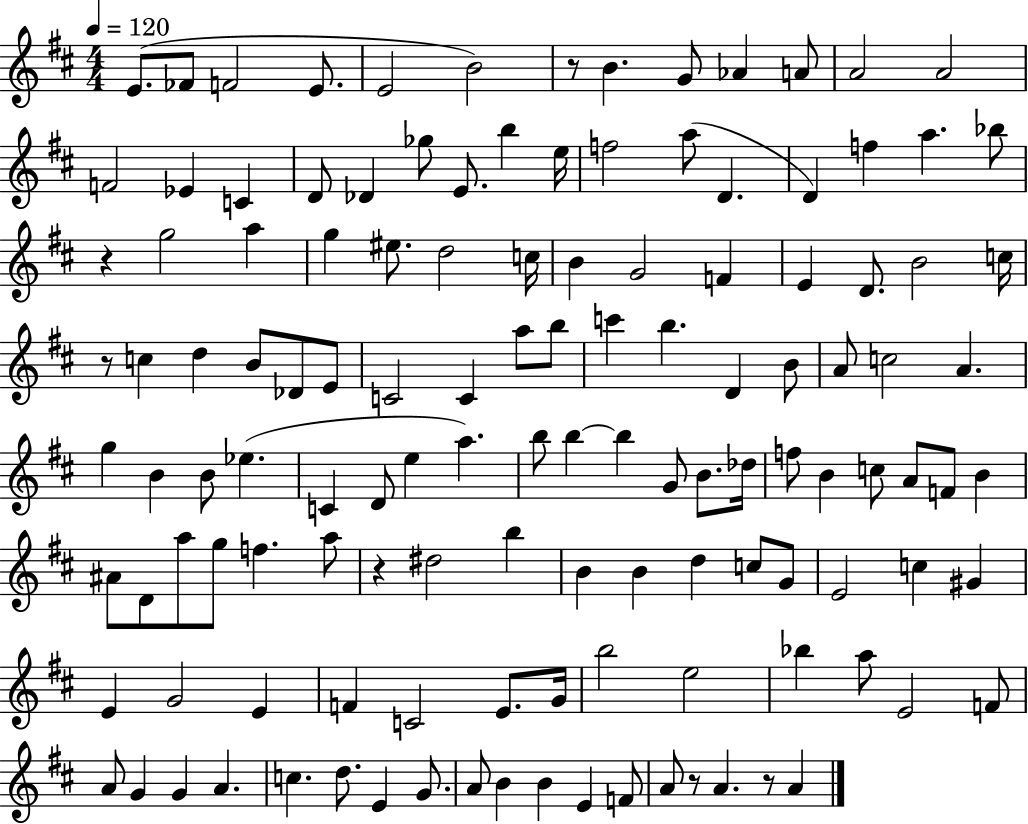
{
  \clef treble
  \numericTimeSignature
  \time 4/4
  \key d \major
  \tempo 4 = 120
  e'8.( fes'8 f'2 e'8. | e'2 b'2) | r8 b'4. g'8 aes'4 a'8 | a'2 a'2 | \break f'2 ees'4 c'4 | d'8 des'4 ges''8 e'8. b''4 e''16 | f''2 a''8( d'4. | d'4) f''4 a''4. bes''8 | \break r4 g''2 a''4 | g''4 eis''8. d''2 c''16 | b'4 g'2 f'4 | e'4 d'8. b'2 c''16 | \break r8 c''4 d''4 b'8 des'8 e'8 | c'2 c'4 a''8 b''8 | c'''4 b''4. d'4 b'8 | a'8 c''2 a'4. | \break g''4 b'4 b'8 ees''4.( | c'4 d'8 e''4 a''4.) | b''8 b''4~ b''4 g'8 b'8. des''16 | f''8 b'4 c''8 a'8 f'8 b'4 | \break ais'8 d'8 a''8 g''8 f''4. a''8 | r4 dis''2 b''4 | b'4 b'4 d''4 c''8 g'8 | e'2 c''4 gis'4 | \break e'4 g'2 e'4 | f'4 c'2 e'8. g'16 | b''2 e''2 | bes''4 a''8 e'2 f'8 | \break a'8 g'4 g'4 a'4. | c''4. d''8. e'4 g'8. | a'8 b'4 b'4 e'4 f'8 | a'8 r8 a'4. r8 a'4 | \break \bar "|."
}